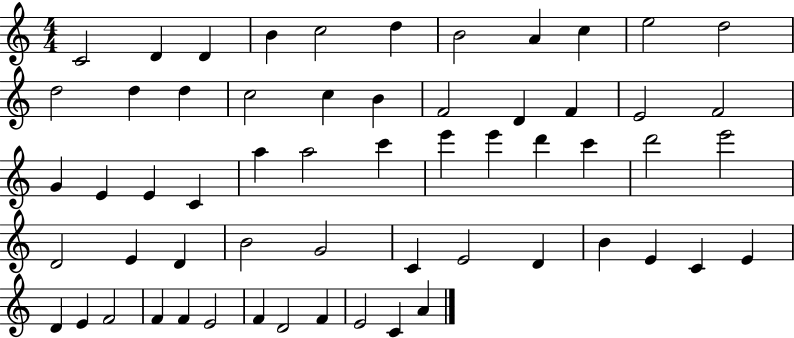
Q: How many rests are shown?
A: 0